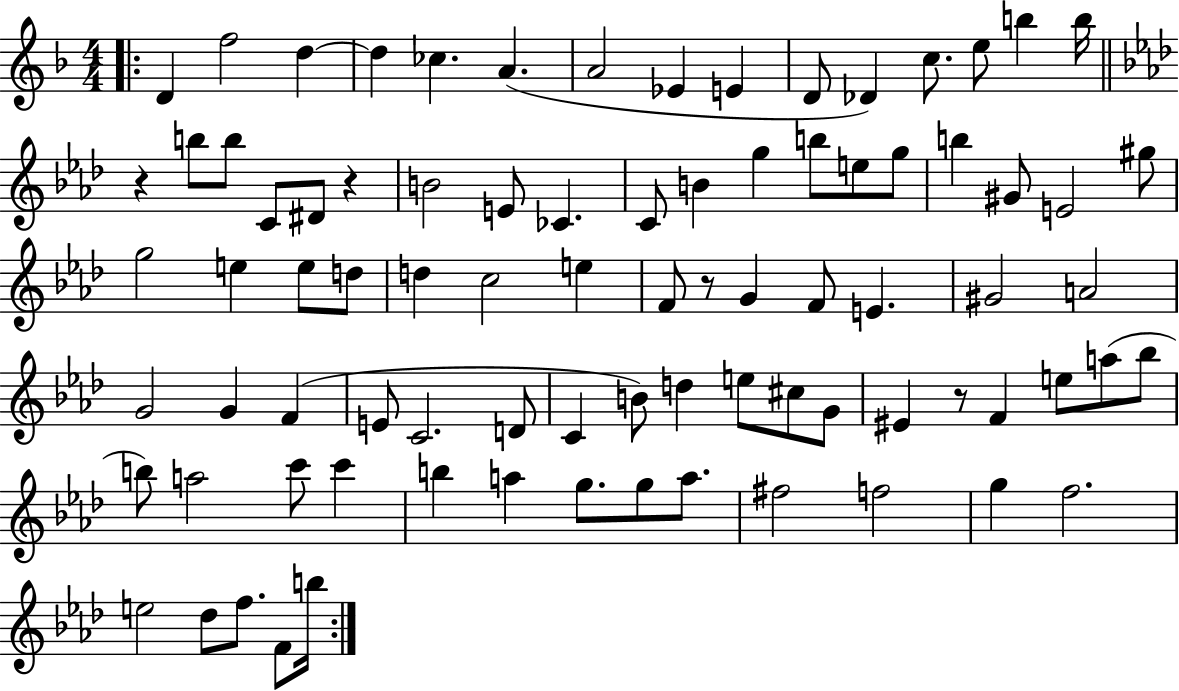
{
  \clef treble
  \numericTimeSignature
  \time 4/4
  \key f \major
  \repeat volta 2 { \bar ".|:" d'4 f''2 d''4~ | d''4 ces''4. a'4.( | a'2 ees'4 e'4 | d'8 des'4) c''8. e''8 b''4 b''16 | \break \bar "||" \break \key aes \major r4 b''8 b''8 c'8 dis'8 r4 | b'2 e'8 ces'4. | c'8 b'4 g''4 b''8 e''8 g''8 | b''4 gis'8 e'2 gis''8 | \break g''2 e''4 e''8 d''8 | d''4 c''2 e''4 | f'8 r8 g'4 f'8 e'4. | gis'2 a'2 | \break g'2 g'4 f'4( | e'8 c'2. d'8 | c'4 b'8) d''4 e''8 cis''8 g'8 | eis'4 r8 f'4 e''8 a''8( bes''8 | \break b''8) a''2 c'''8 c'''4 | b''4 a''4 g''8. g''8 a''8. | fis''2 f''2 | g''4 f''2. | \break e''2 des''8 f''8. f'8 b''16 | }
}